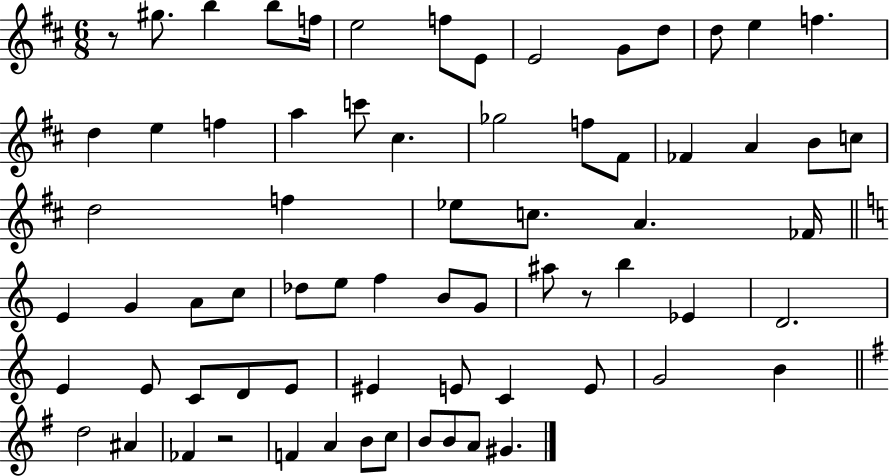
{
  \clef treble
  \numericTimeSignature
  \time 6/8
  \key d \major
  r8 gis''8. b''4 b''8 f''16 | e''2 f''8 e'8 | e'2 g'8 d''8 | d''8 e''4 f''4. | \break d''4 e''4 f''4 | a''4 c'''8 cis''4. | ges''2 f''8 fis'8 | fes'4 a'4 b'8 c''8 | \break d''2 f''4 | ees''8 c''8. a'4. fes'16 | \bar "||" \break \key c \major e'4 g'4 a'8 c''8 | des''8 e''8 f''4 b'8 g'8 | ais''8 r8 b''4 ees'4 | d'2. | \break e'4 e'8 c'8 d'8 e'8 | eis'4 e'8 c'4 e'8 | g'2 b'4 | \bar "||" \break \key g \major d''2 ais'4 | fes'4 r2 | f'4 a'4 b'8 c''8 | b'8 b'8 a'8 gis'4. | \break \bar "|."
}